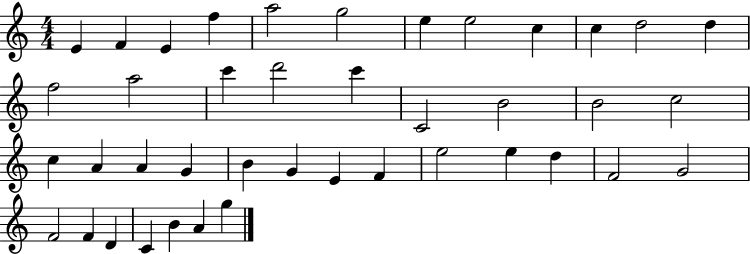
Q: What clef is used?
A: treble